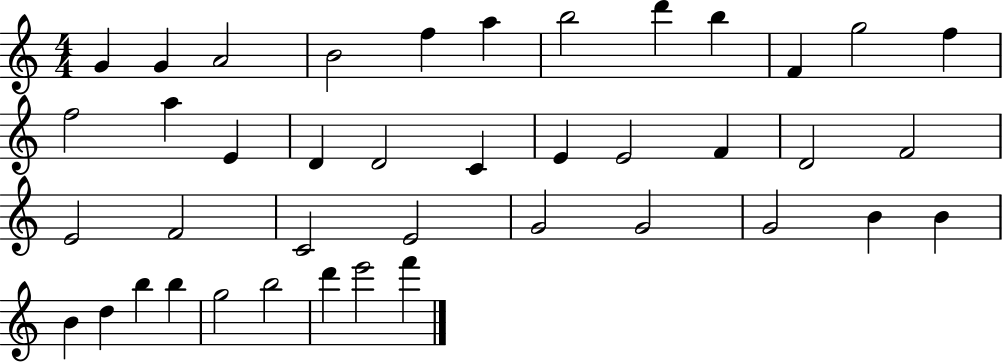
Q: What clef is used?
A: treble